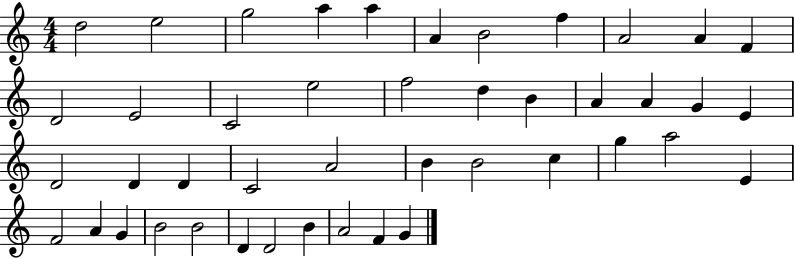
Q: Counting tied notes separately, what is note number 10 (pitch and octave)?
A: A4